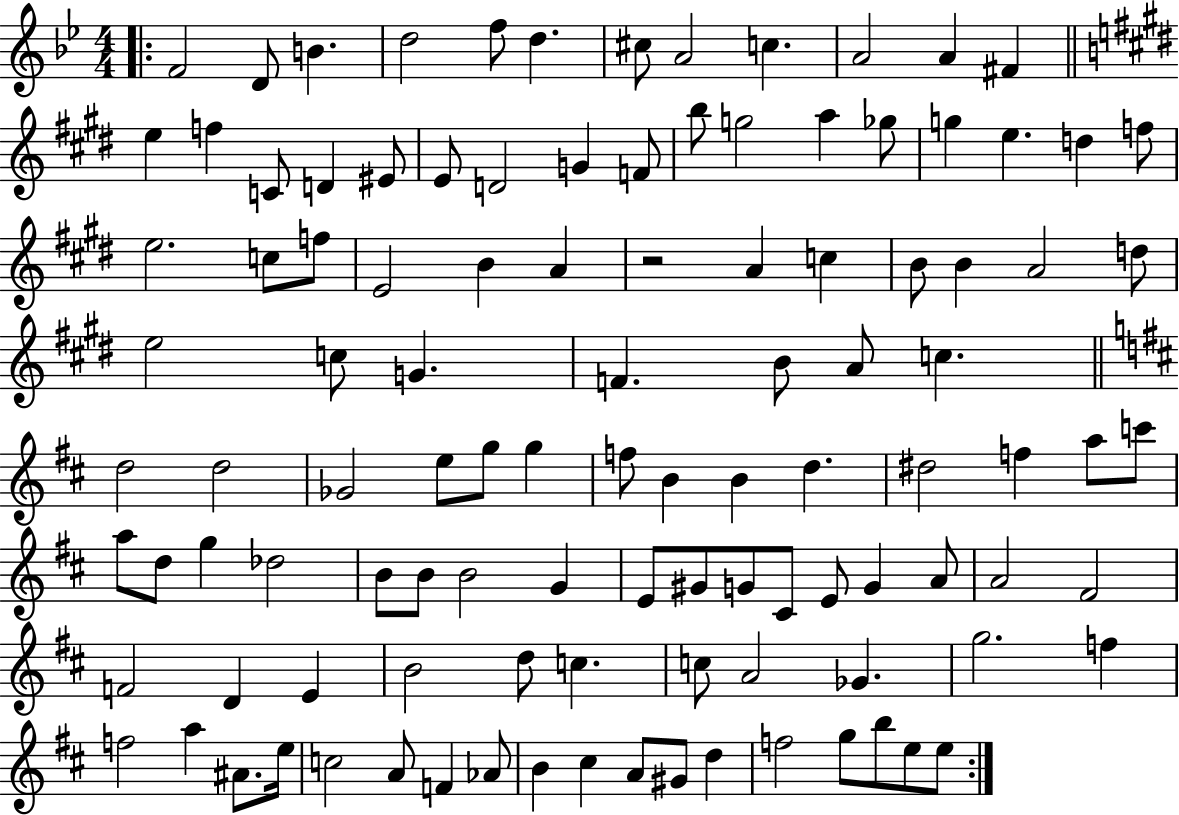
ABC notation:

X:1
T:
M:4/4
L:1/8
K:Bb
|: F4 D =B3 | d4 f d3 | ^c A4 =c3 | A4 A2 ^F2 ||
K:E
e2 =f2 =C =D2 ^E | E =D4 =G2 =F | b =g4 a2 _g | =g2 e3 =d2 =f |
e6 =c =f | E4 B2 A2 | z4 A2 =c2 | B B2 A4 =d |
e4 =c =G3 | =F3 B A =c3 ||
K:Bm
d4 d4 | _G4 e =g =g2 | =f B2 B2 d3 | ^d4 =f2 a =c' |
a d g2 _d4 | B B B4 G2 | E ^G =G C E =G2 A | A4 F4 |
=F4 D2 E2 | B4 d =c3 | =c A4 _G3 | g6 =f2 |
=f4 a2 ^A3/2 e/2 | =c4 A =F2 _A | B2 c2 A ^G d2 | =f4 g b e e :|